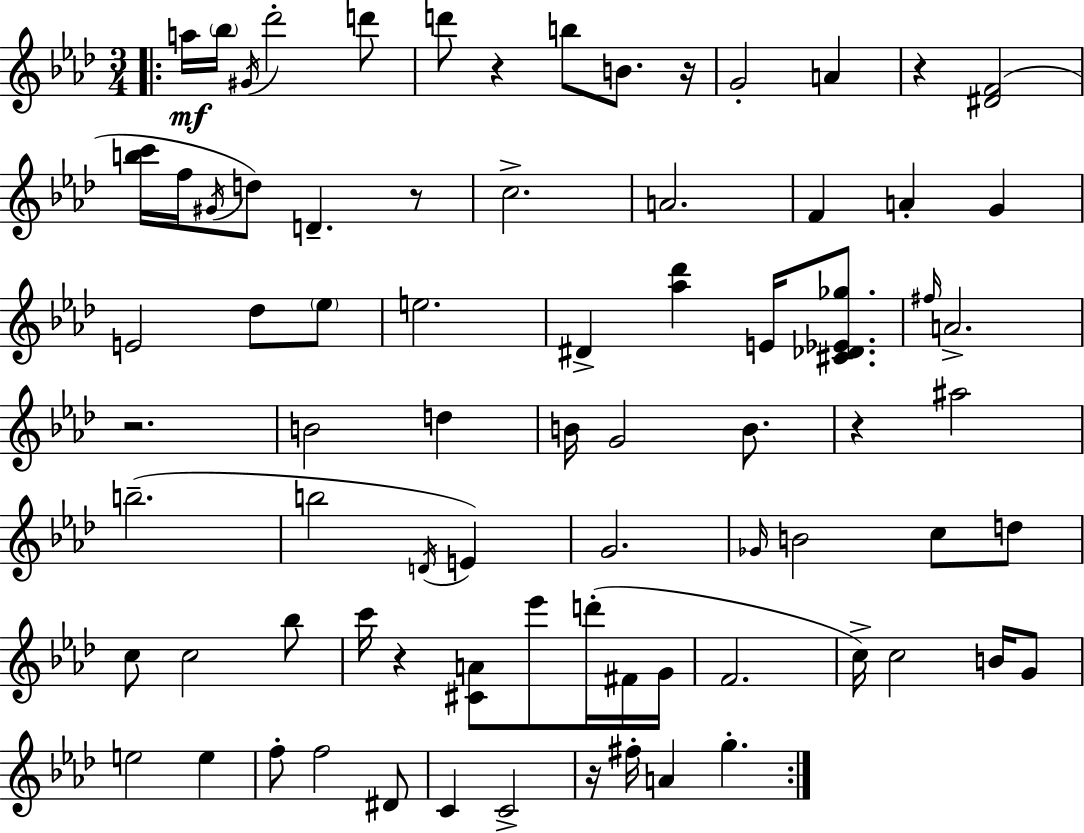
X:1
T:
M:3/4
L:1/8
K:Ab
|: !mf!=a/2 b/2 {/^G/2} .d'4 =d' | =d' z2 =b =B3/2 z/2 | .G4 =A2 | z2 ([^DF]4 |
[=bc']/2 f/2 {/^G/2} =d) !tenuto!=D3 z | !accent!c6 | =A6 | F2 .=A2 G2 |
=E4 d _e | =e6 | !accent!^D2 [a_d']2 =E/2 [^C_D_E_g]3/2 | {^f/2} !accent!=A6 |
z6 | =B4 =d2 | =B/2 G4 =B3/2 | z2 ^a4 |
(!tenuto!=b6 | =b4 {/=D/2} =E2) | G6 | {_G/2} =B4 c =d |
c c4 b | c'/2 z2 [^C=A] e' (.=d'/2 ^F/2 G/2 | F6 | !accent!c/2) c4 =B/2 G |
=e4 =e2 | .f f4 ^D | C2 !accent!C4 | z/2 .^f/2 =A2 .g3 :|